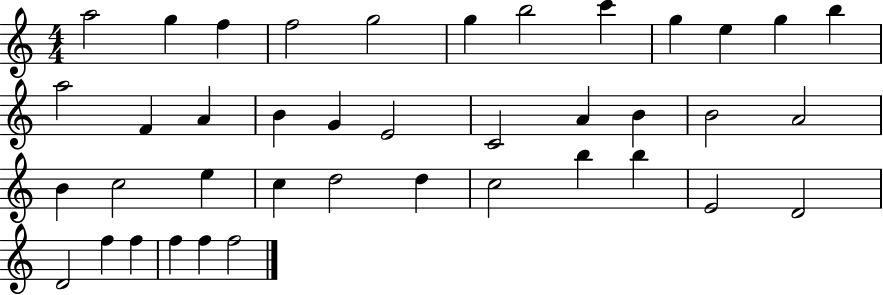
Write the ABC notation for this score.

X:1
T:
M:4/4
L:1/8
K:C
a4 g2 f2 | f4 g4 | g2 b4 c'2 | g2 e2 g2 b2 |
a4 F2 A2 | B2 G2 E4 | C4 A2 B2 | B4 A4 |
B2 c4 e2 | c2 d4 d2 | c4 b2 b2 | E4 D4 |
D4 f2 f2 | f2 f2 f4 |]